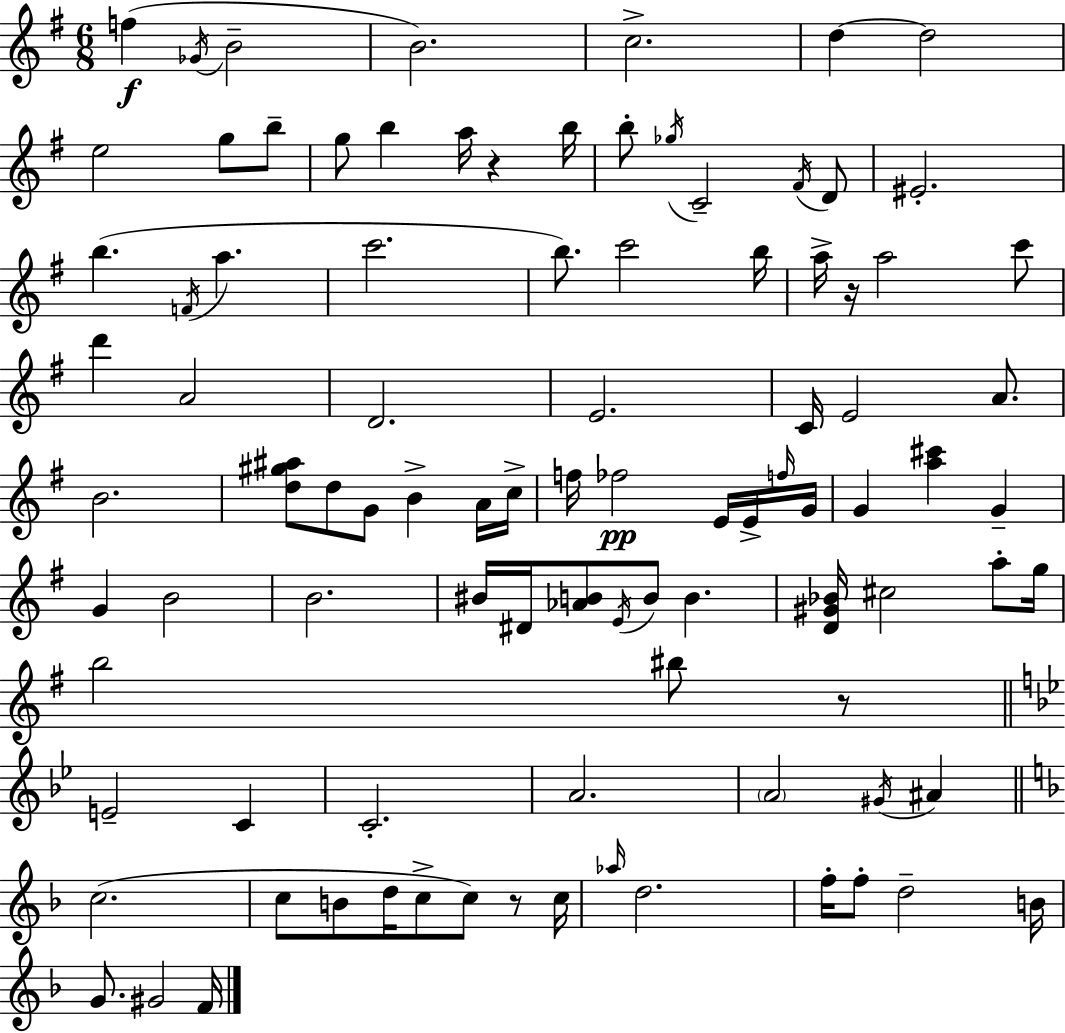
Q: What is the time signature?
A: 6/8